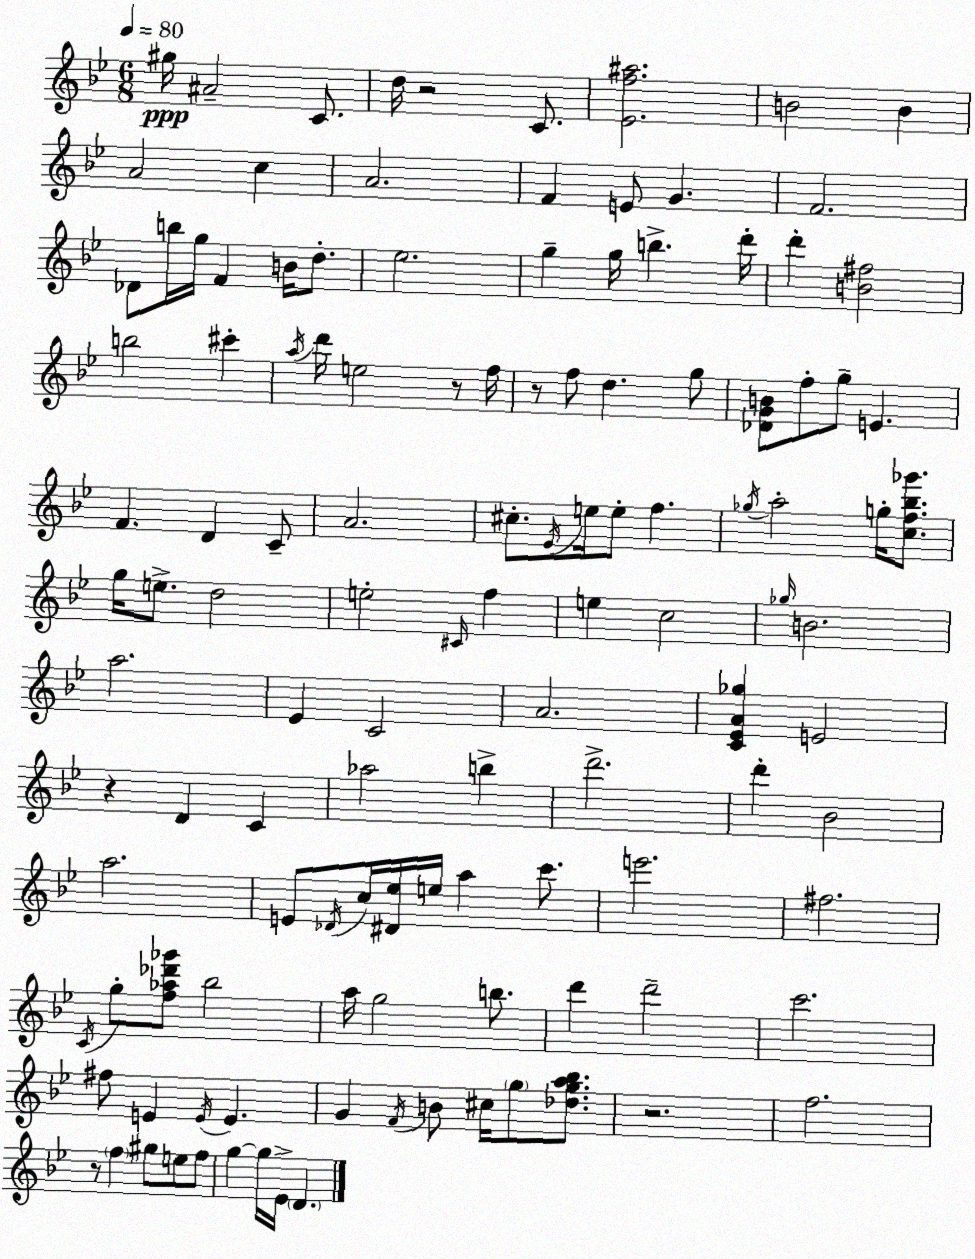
X:1
T:
M:6/8
L:1/8
Q:1/4=80
K:Bb
!ppp!^g/2 !tenuto!^A4 C3/2 | d/2 z4 C3/2 | [Ef^a]6 | =B4 =B2 |
A4 c2 | A6 | F2 =E G3 | F6 |
_D =b/2 g/2 F2 =B/2 .=d3/2 | e6 | !tenuto!g2 g/2 !accent!=b3 .d'/2 | .d'2 [=B^f]4 |
=b4 .^c'2 | {/a/2} d'/2 =e4 z f/2 | z f d3 g | [_DG=B] .f !tenuto!g =E3 |
F3 D2 !tenuto!C | A6 | .^c3/2 {/E/2} =e/2 .=e f3 | {/_g/2} .a4 .=g/2 [cfb_g']3/2 |
g/2 !accent!=e3/2 d4 | .=e4 {^C/2} f2 | =e2 c4 | {_g/2} =B6 |
a6 | E2 C4 | A6 | [CEA_g]2 =E4 |
z2 D2 C2 | _a4 !accent!=b2 | !accent!d'6 | .d'2 B4 |
a6 | =E {/_D/2} c/2 [^D_e]/2 =e/2 a2 c'3/2 | =e'6 | ^f6 |
{/C/2} .g [f_a_d'_g'] b4 | a/2 g4 =b3/2 | d'2 !tenuto!d'4 | c'6 |
^f =E2 {/=E/2} =E3 | G2 {/F/2} =B ^c/2 g [_dga_b]3/2 | z6 | f6 |
z f2 ^g =e f | g2- g/2 !accent!E/2 D3 |]